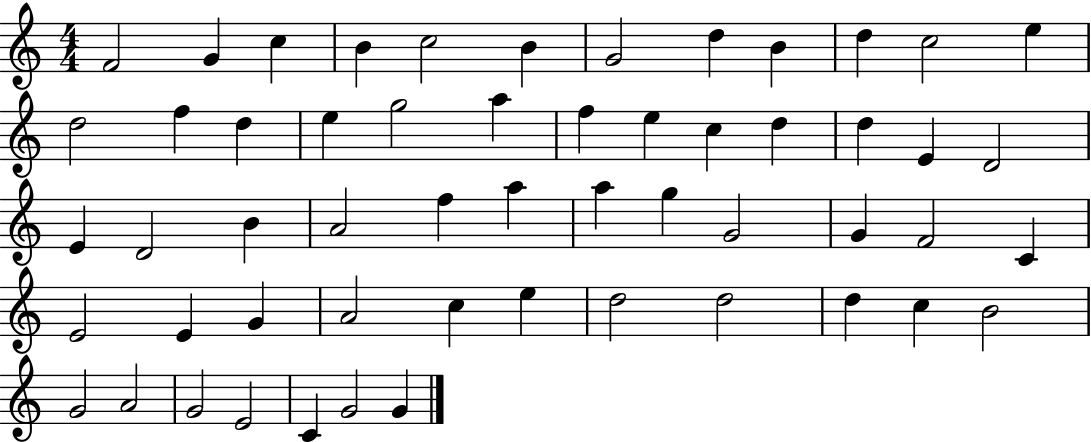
F4/h G4/q C5/q B4/q C5/h B4/q G4/h D5/q B4/q D5/q C5/h E5/q D5/h F5/q D5/q E5/q G5/h A5/q F5/q E5/q C5/q D5/q D5/q E4/q D4/h E4/q D4/h B4/q A4/h F5/q A5/q A5/q G5/q G4/h G4/q F4/h C4/q E4/h E4/q G4/q A4/h C5/q E5/q D5/h D5/h D5/q C5/q B4/h G4/h A4/h G4/h E4/h C4/q G4/h G4/q